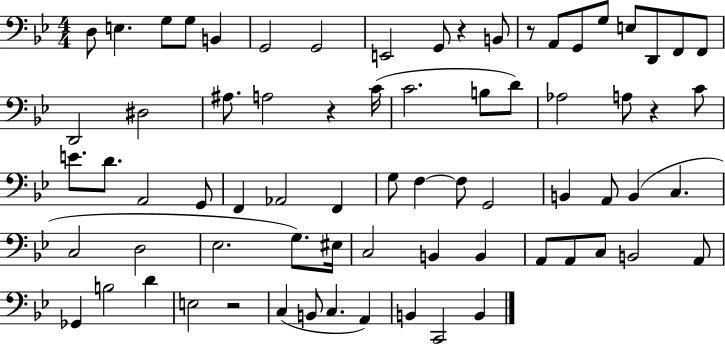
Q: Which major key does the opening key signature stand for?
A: Bb major